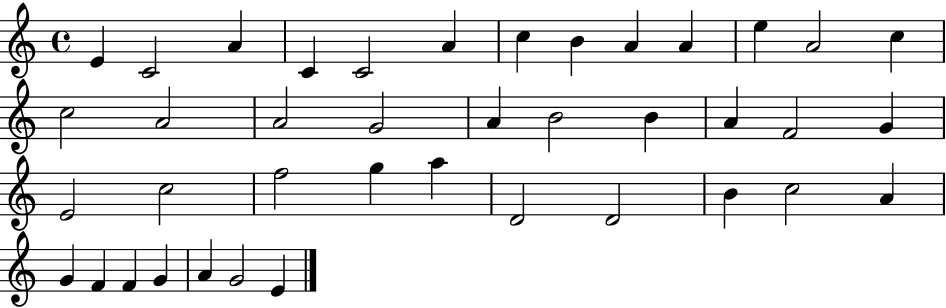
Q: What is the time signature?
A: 4/4